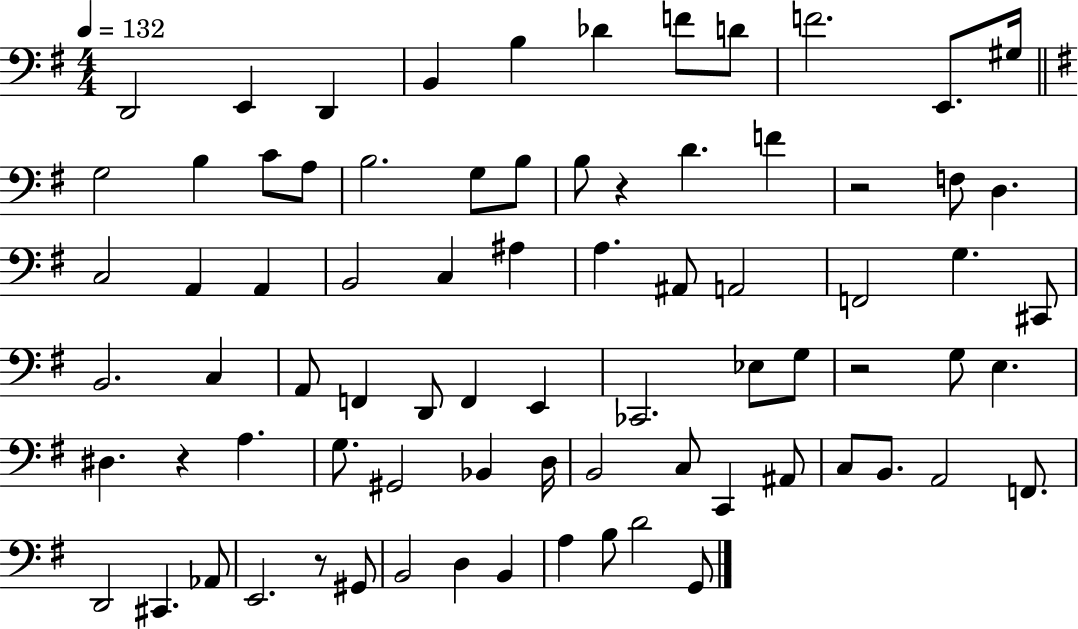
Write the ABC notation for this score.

X:1
T:
M:4/4
L:1/8
Q:1/4=132
K:G clef=bass
D,,4 E,,2 D,,2 | B,,2 B,2 _D2 =F =D | =F6 E,,3/2 ^G,/2 ||
K:G clef=bass
G,4 B,2 C A, | B,6 G, B, | B, z2 D3 =F2 | z4 =F, D,3 |
C,4 A,,2 A,,2 | B,,4 C,2 ^A,2 | A,3 ^A,, =A,,4 | =F,,4 G,3 ^C,, |
B,,6 C,2 | A,, =F,,2 D,, =F,,2 E,,2 | _C,,6 _E, G, | z4 G, E,3 |
^D,3 z2 A,3 | G,3/2 ^G,,4 _B,,2 D,/2 | B,,4 C, C,,2 ^A,, | C, B,,3/2 A,,4 =F,,3/2 |
D,,4 ^C,,3 _A,, | E,,6 z ^G,, | B,,4 D,2 B,,2 | A,2 B, D4 G,, |]